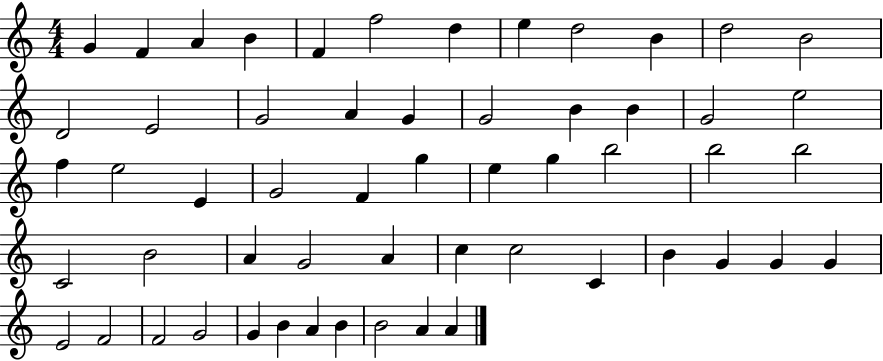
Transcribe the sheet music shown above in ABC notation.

X:1
T:
M:4/4
L:1/8
K:C
G2 F2 A2 B2 | F2 f4 d2 | e2 d4 B2 | d4 B4 |
D4 E4 | G4 A2 G2 | G4 B2 B2 | G4 e4 |
f2 e4 E2 | G4 F2 g2 | e2 g2 b4 | b4 b4 |
C4 B4 | A2 G4 A2 | c2 c4 C2 | B2 G2 G2 G2 |
E4 F4 | F4 G4 | G2 B2 A2 B2 | B4 A2 A2 |]